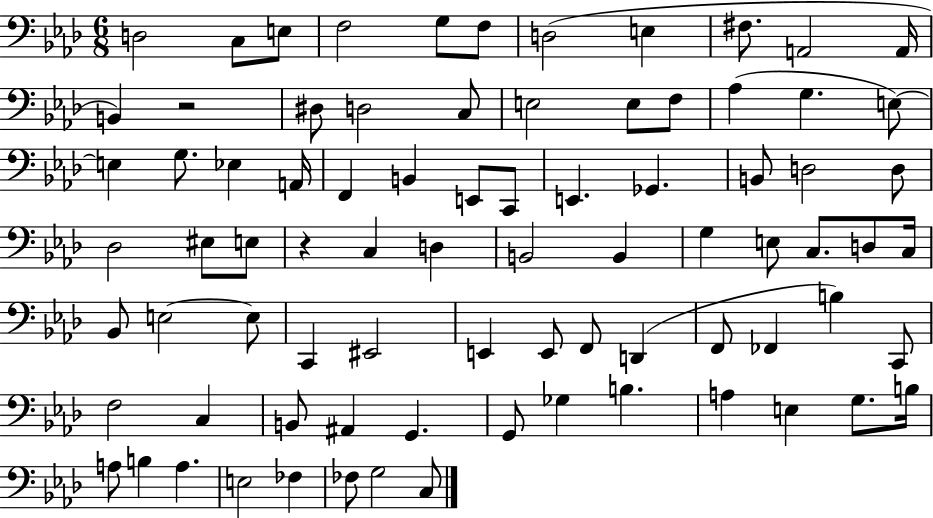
X:1
T:
M:6/8
L:1/8
K:Ab clef=bass
=D,4 C, =E, | F,4 G, F, | (=D,4 =E,2 | ^F,3/2 =A,,4 =A,,/2 |
=B,,2) z4 | ^D, =D,4 C, | =E,4 =E, F, | (A,2 G,3 =E,-) |
=E,2 G,3/2 _E,2 =A,,/2 | F,,2 =B,,2 =E,, C,, | =E,,3 _G,,3 | =B,, =D,4 =D, |
D,4 ^E, =E, | z2 C,2 =D,2 | =B,,4 =B,,2 | G,2 =E, C,3/2 =D, C,/2 |
B,, =E,4- =E, | C,,2 ^E,,4 | =E,,2 =E,, F,, (=D,,2 | F,, _F,,2 =B,2) C,, |
F,4 C,2 | =B,, ^A,,2 G,,3 | G,, _G,2 =B,3 | =A,2 =E,2 G,3/2 =B,/2 |
=A, =B,2 =A,3 | =E,4 _F,2 | _F, G,4 C, |]